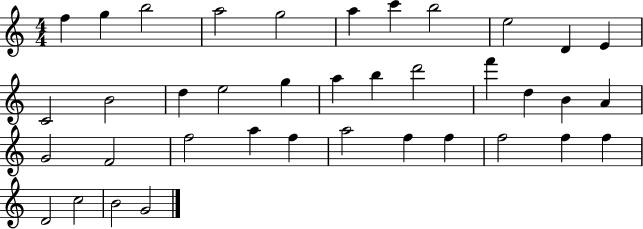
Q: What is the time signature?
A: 4/4